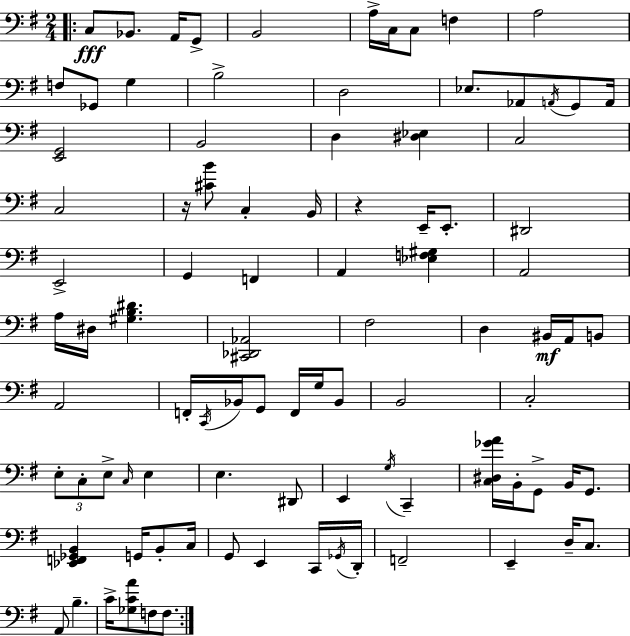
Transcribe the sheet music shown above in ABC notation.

X:1
T:
M:2/4
L:1/8
K:Em clef=bass
|: !fff!C, _B,,3/2 A,,/2 !accent!G,, | B,,4 | !accent!A,/2 C,/2 C, =F,2 | A,4 |
=F, _G,, =G,2 | !accent!B,4 | D,4 | _E,3/2 _A,, {/=A,,/2} G,, =A,,/2 |
[E,,G,,]4 | B,,4 | D,2 [^D,_E,]2 | C,4 |
C,4 | z/2 [^CB] .=C,2 B,,/2 | z2 !tenuto!E,,/2 .E,,3/2 | ^D,,4 |
!accent!E,,4 | G,,2 =F,,2 | A,,2 [_E,=F,^G,]2 | A,,4 |
A,/2 ^D,/2 [^G,B,^D]3 | [^C,,_D,,_A,,]4 | F,4 | D,2 !mf!^B,,/2 A,,/2 =B,, |
A,,4 | .=F,,/2 {/C,,/2} _B,,/2 G,, =F,,/2 G,/2 _B,, | B,,4 | .C,4 |
(3.E, .C, !accent!E, {C,/2} E,2 | E,3 ^D,, | E,,2 {/G,/2} !tenuto!C,,2 | [C,^D,_GA]/2 .B,,/2 !accent!=G,, B,,/2 =G,,3/2 |
[_E,,=F,,_G,,B,,]2 =G,,/2 .B,, C,/2 | G,, E,,2 C,,/2 {/_G,,/2} .D,,/2 | !tenuto!=F,,4 | !tenuto!E,,2 !tenuto!D,/2 C,3/2 |
A,, !tenuto!B,3 | !accent!C/2 [_G,CA] =F, =F,3/2 :|